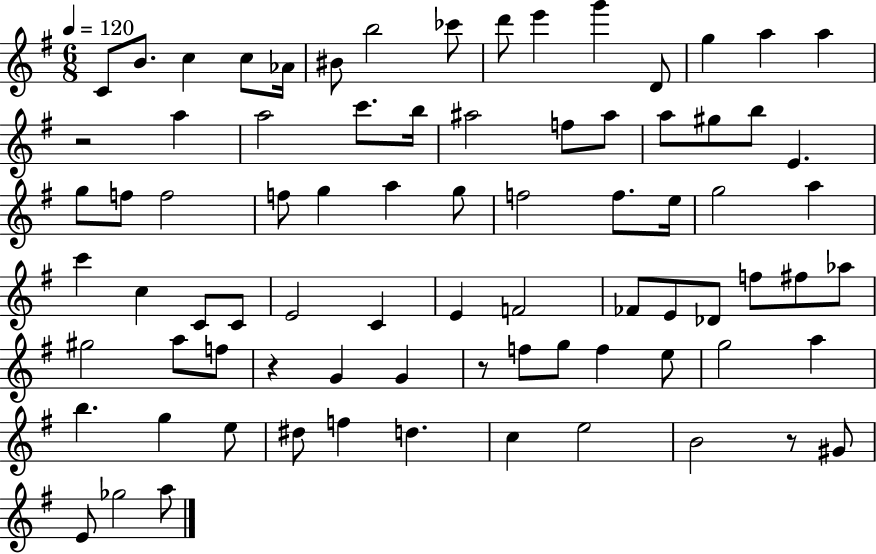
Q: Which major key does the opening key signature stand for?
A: G major